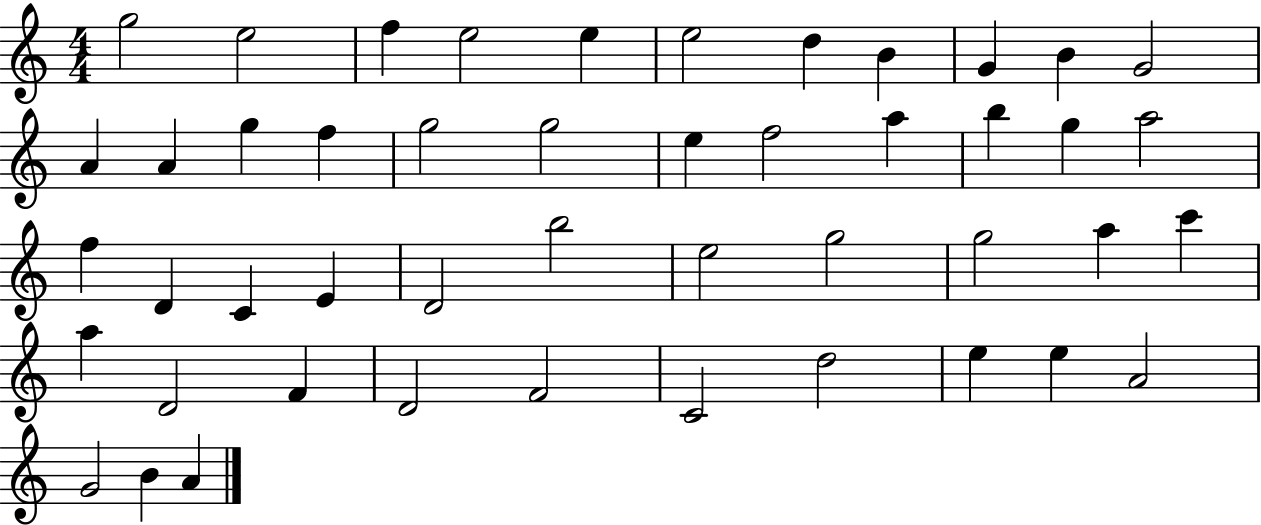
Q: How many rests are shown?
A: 0